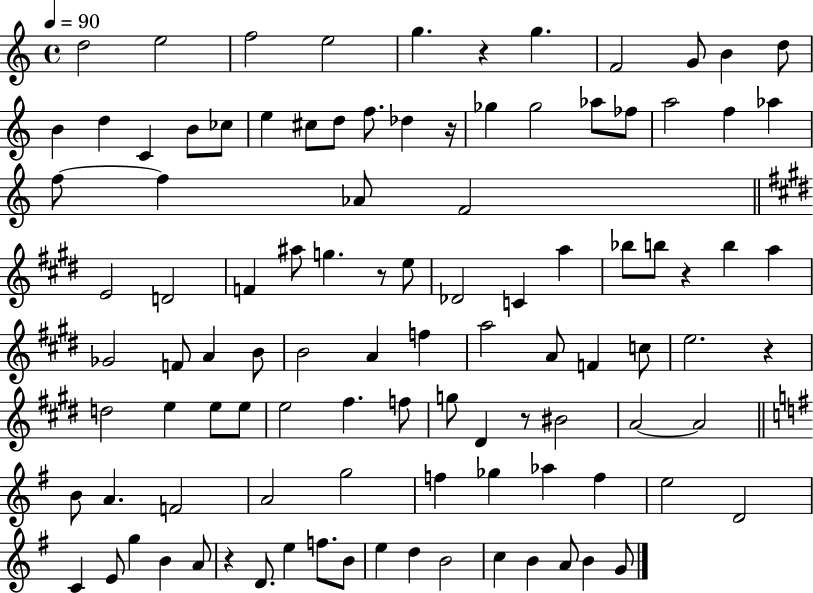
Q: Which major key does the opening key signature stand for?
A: C major